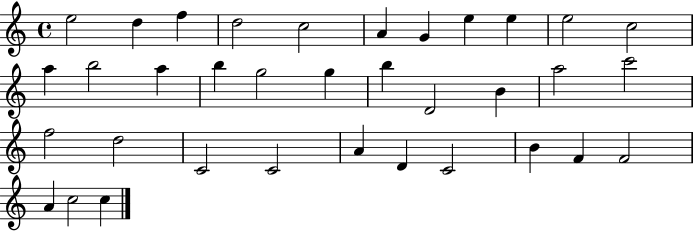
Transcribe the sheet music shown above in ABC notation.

X:1
T:
M:C
L:1/8
K:C
e4 d2 f2 | d4 c4 | A2 G2 e2 e2 | e4 c4 |
a2 b4 a2 | b2 g4 g2 | b2 D4 B2 | a4 c'4 |
f4 d4 | C4 C4 | A2 D2 C4 | B2 F2 F4 |
A2 c4 c2 |]